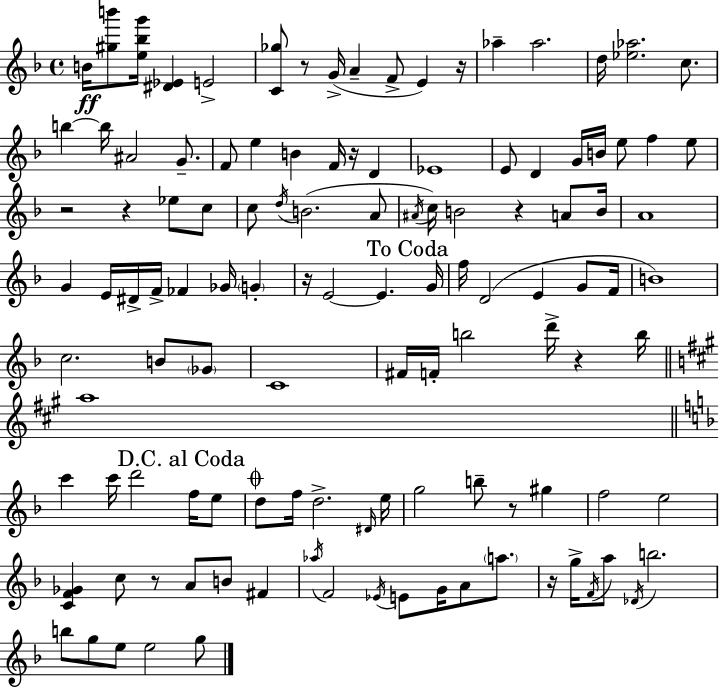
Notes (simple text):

B4/s [G#5,B6]/e [E5,Bb5,G6]/s [D#4,Eb4]/q E4/h [C4,Gb5]/e R/e G4/s A4/q F4/e E4/q R/s Ab5/q Ab5/h. D5/s [Eb5,Ab5]/h. C5/e. B5/q B5/s A#4/h G4/e. F4/e E5/q B4/q F4/s R/s D4/q Eb4/w E4/e D4/q G4/s B4/s E5/e F5/q E5/e R/h R/q Eb5/e C5/e C5/e {D5/s} B4/h. A4/e {A#4/s} C5/s B4/h R/q A4/e B4/s A4/w G4/q E4/s D#4/s F4/s Fb4/q Gb4/s G4/q R/s E4/h E4/q. G4/s F5/s D4/h E4/q G4/e F4/s B4/w C5/h. B4/e Gb4/e C4/w F#4/s F4/s B5/h D6/s R/q B5/s A5/w C6/q C6/s D6/h F5/s E5/e D5/e F5/s D5/h. {D#4/s} E5/s G5/h B5/e R/e G#5/q F5/h E5/h [C4,F4,Gb4]/q C5/e R/e A4/e B4/e F#4/q {Ab5/s} F4/h {Eb4/s} E4/e G4/s A4/e A5/e. R/s G5/s {F4/s} A5/e {Db4/s} B5/h. B5/e G5/e E5/e E5/h G5/e